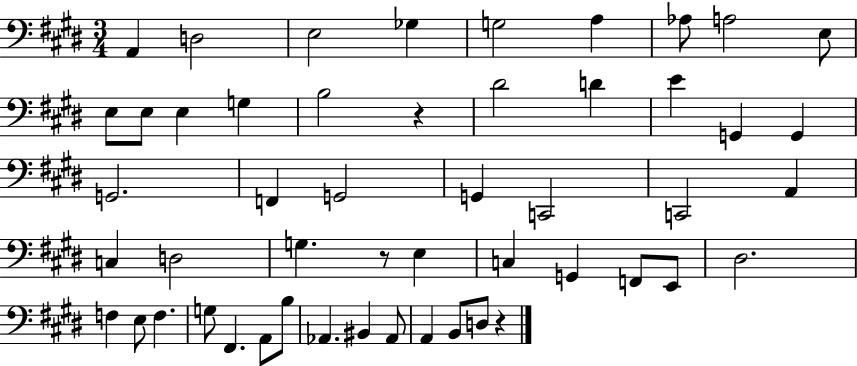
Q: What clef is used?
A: bass